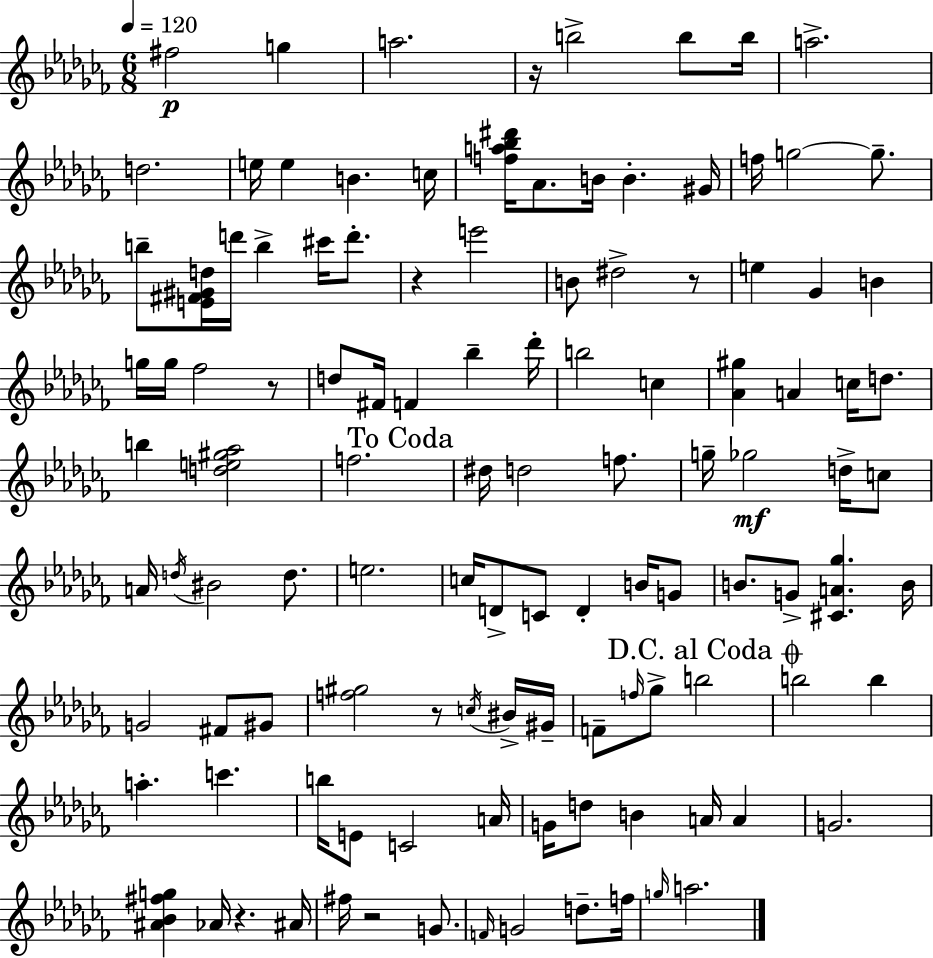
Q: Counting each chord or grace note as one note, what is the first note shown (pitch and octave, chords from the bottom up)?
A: F#5